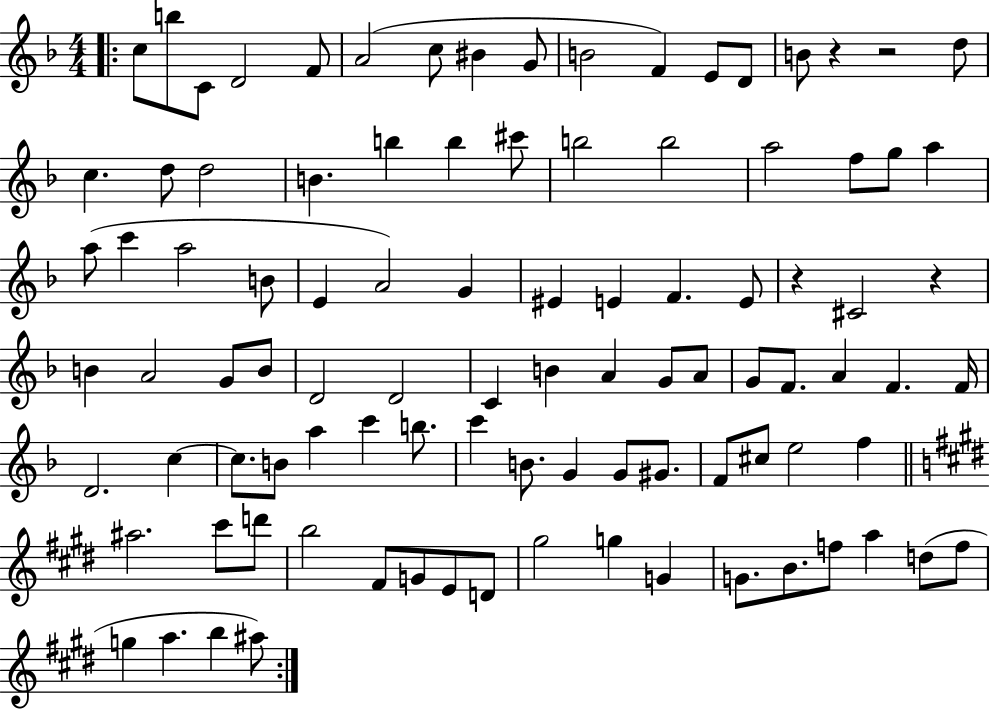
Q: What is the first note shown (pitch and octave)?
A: C5